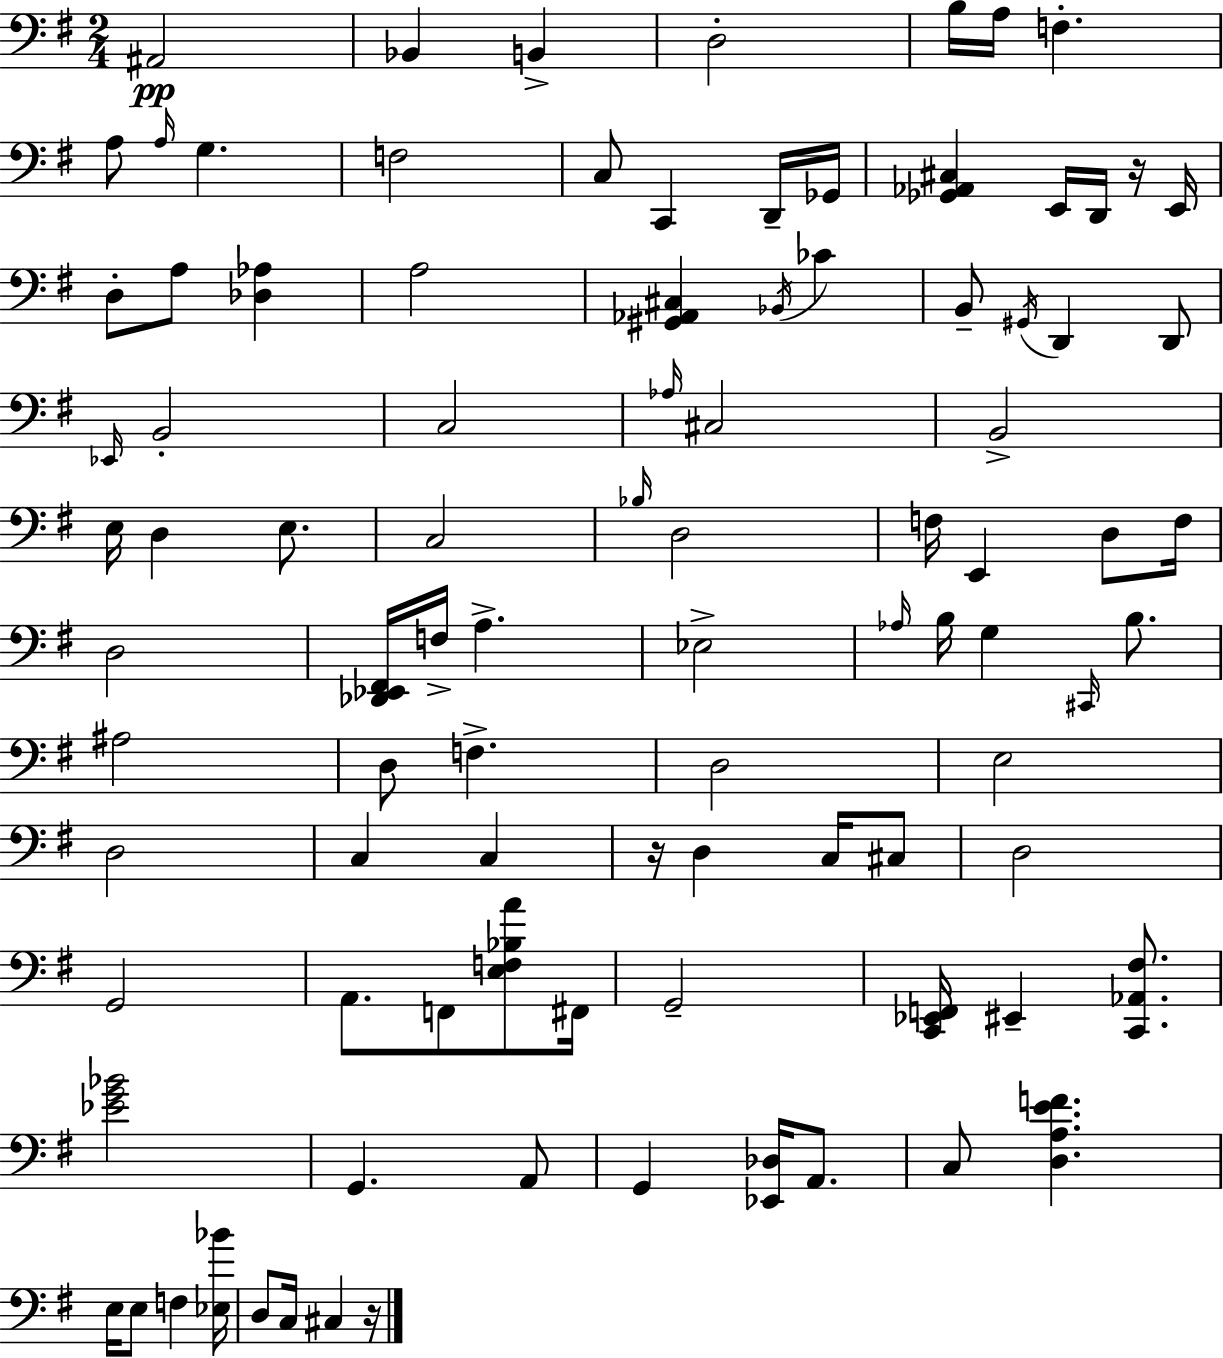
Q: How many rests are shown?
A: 3